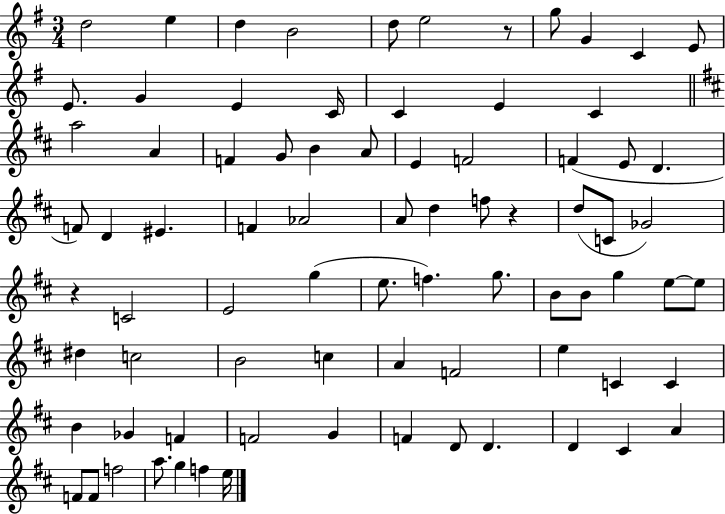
{
  \clef treble
  \numericTimeSignature
  \time 3/4
  \key g \major
  d''2 e''4 | d''4 b'2 | d''8 e''2 r8 | g''8 g'4 c'4 e'8 | \break e'8. g'4 e'4 c'16 | c'4 e'4 c'4 | \bar "||" \break \key b \minor a''2 a'4 | f'4 g'8 b'4 a'8 | e'4 f'2 | f'4( e'8 d'4. | \break f'8) d'4 eis'4. | f'4 aes'2 | a'8 d''4 f''8 r4 | d''8( c'8 ges'2) | \break r4 c'2 | e'2 g''4( | e''8. f''4.) g''8. | b'8 b'8 g''4 e''8~ e''8 | \break dis''4 c''2 | b'2 c''4 | a'4 f'2 | e''4 c'4 c'4 | \break b'4 ges'4 f'4 | f'2 g'4 | f'4 d'8 d'4. | d'4 cis'4 a'4 | \break f'8 f'8 f''2 | a''8. g''4 f''4 e''16 | \bar "|."
}